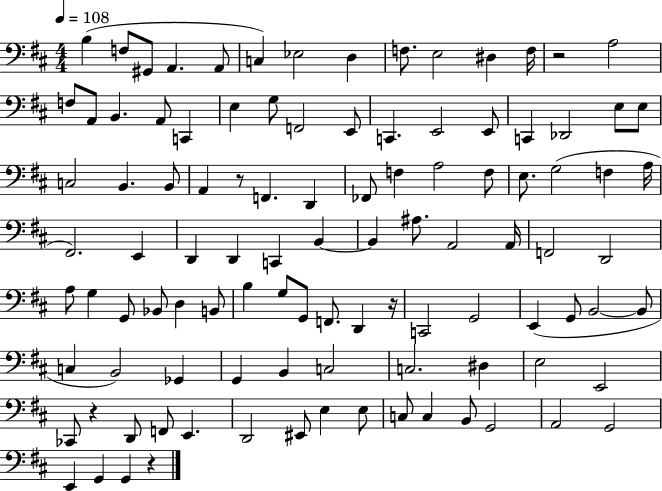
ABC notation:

X:1
T:
M:4/4
L:1/8
Q:1/4=108
K:D clef=bass
(B,2 =F, ^G,, A,,3 A,, | =C,2) _E,4 D,2 | =F,3/2 E,4 ^D,2 =F,/2 | z4 A,4 |
=F, A,, B,,3 A,, =C,,2 | E,2 G, =F,,4 E,, | =C,,3 E,,4 E,, | =C,,2 _D,,4 E, E, |
=C,4 B,,3 B,, | A,,2 z =F,,3 D,,2 | _F,, =F,2 A,4 =F, | E,3/2 (G,4 =F,2 A,/2 |
F,,6) E,,2 | D,,2 D,,2 =C,,2 B,,2- | B,,2 ^A,3/2 =A,,4 =A,,/2 | =F,,4 D,,4 |
A, G,2 G,, _B,, D,2 =B,, | B,2 G, G,, =F,,3/2 D,,2 z/2 | =C,,4 G,,4 | (E,,2 G,, B,,4- B,, |
=C,2 B,,4) _G,,2 | G,,2 B,,2 =C,4 | =C,6 ^D,2 | E,4 E,,4 |
_C,, z2 D,, =F,, E,,3 | D,,4 ^E,, =E,2 =E, | =C, =C,2 B,, G,,4 | A,,4 G,,4 |
E,,2 G,,2 G,,2 z2 |]